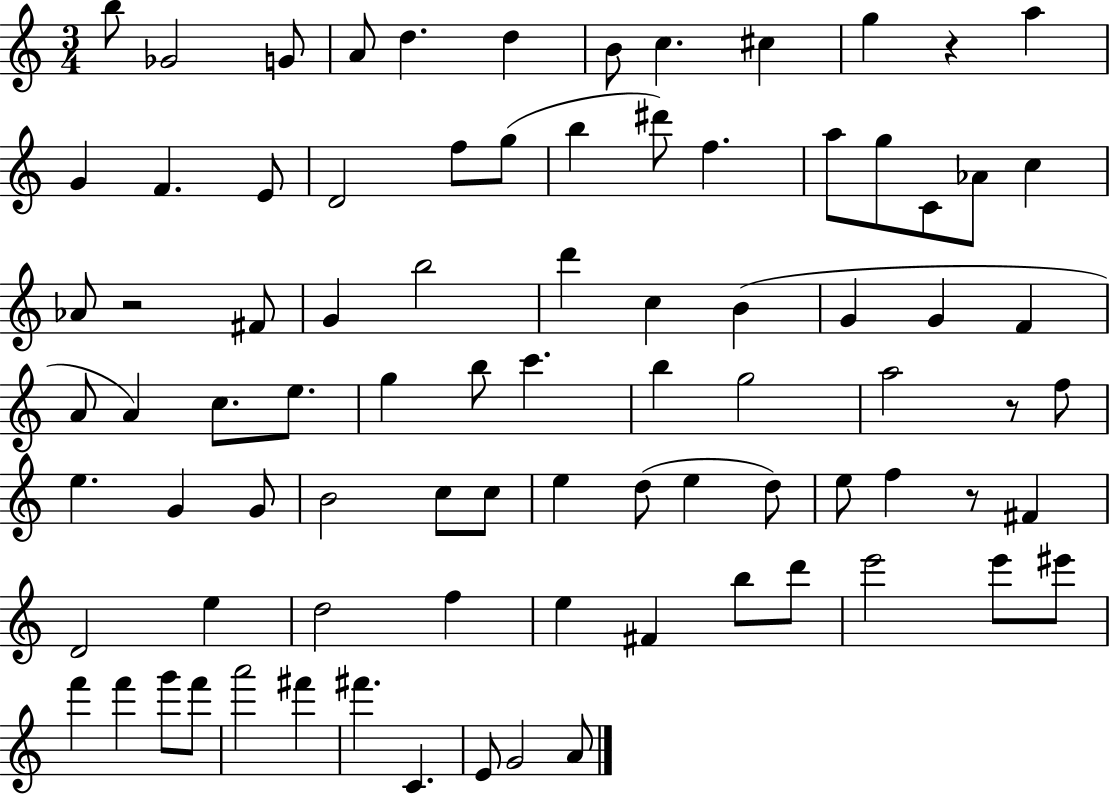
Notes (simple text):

B5/e Gb4/h G4/e A4/e D5/q. D5/q B4/e C5/q. C#5/q G5/q R/q A5/q G4/q F4/q. E4/e D4/h F5/e G5/e B5/q D#6/e F5/q. A5/e G5/e C4/e Ab4/e C5/q Ab4/e R/h F#4/e G4/q B5/h D6/q C5/q B4/q G4/q G4/q F4/q A4/e A4/q C5/e. E5/e. G5/q B5/e C6/q. B5/q G5/h A5/h R/e F5/e E5/q. G4/q G4/e B4/h C5/e C5/e E5/q D5/e E5/q D5/e E5/e F5/q R/e F#4/q D4/h E5/q D5/h F5/q E5/q F#4/q B5/e D6/e E6/h E6/e E#6/e F6/q F6/q G6/e F6/e A6/h F#6/q F#6/q. C4/q. E4/e G4/h A4/e